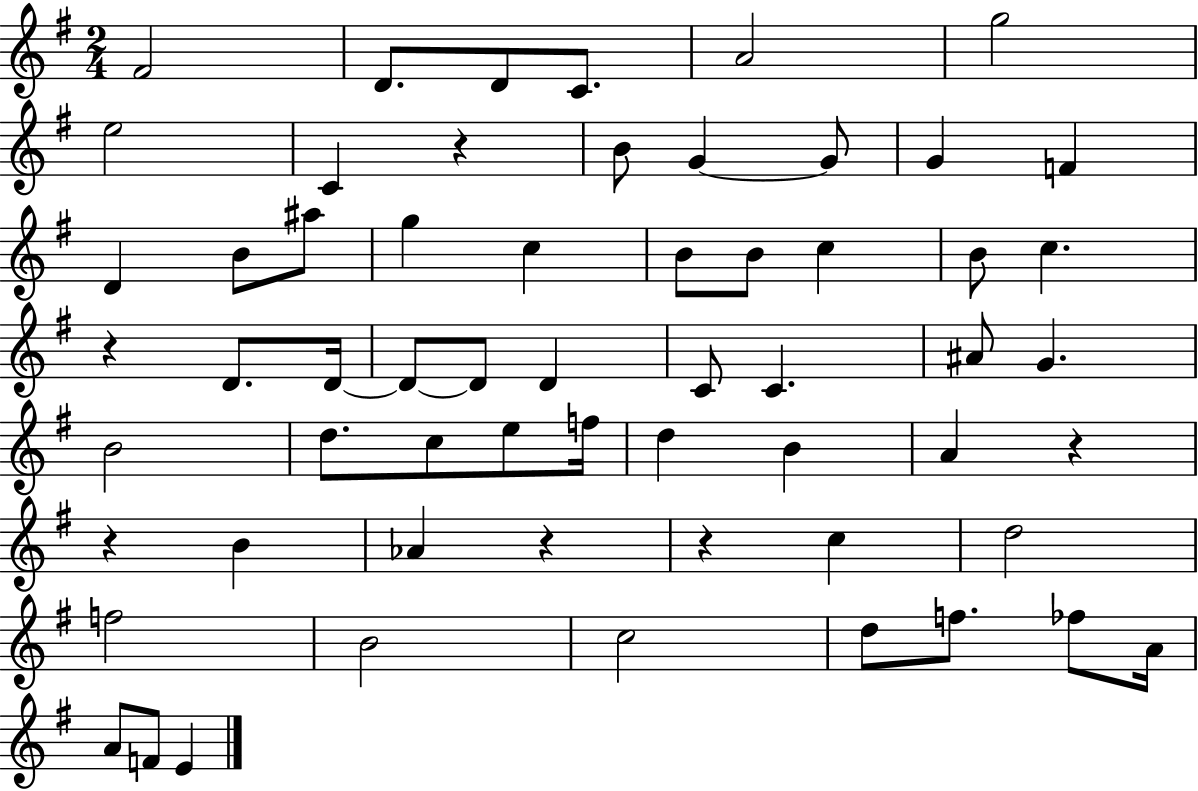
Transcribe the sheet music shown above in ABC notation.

X:1
T:
M:2/4
L:1/8
K:G
F4 | D3/2 D C3/2 | A4 | g4 |
e4 | C2 z2 | B G2- G | G2 =F2 |
D2 B ^a | g2 c2 | B B c2 | B c3 |
z2 D3/2 D/2- | D- D D2 | C C3 | ^A G3 |
B4 | d3/2 c e =f/2 | d2 B2 | A2 z2 |
z2 B2 | _A2 z2 | z2 c2 | d4 |
=f4 | B4 | c4 | d =f3/2 _f A/2 |
A =F E2 |]